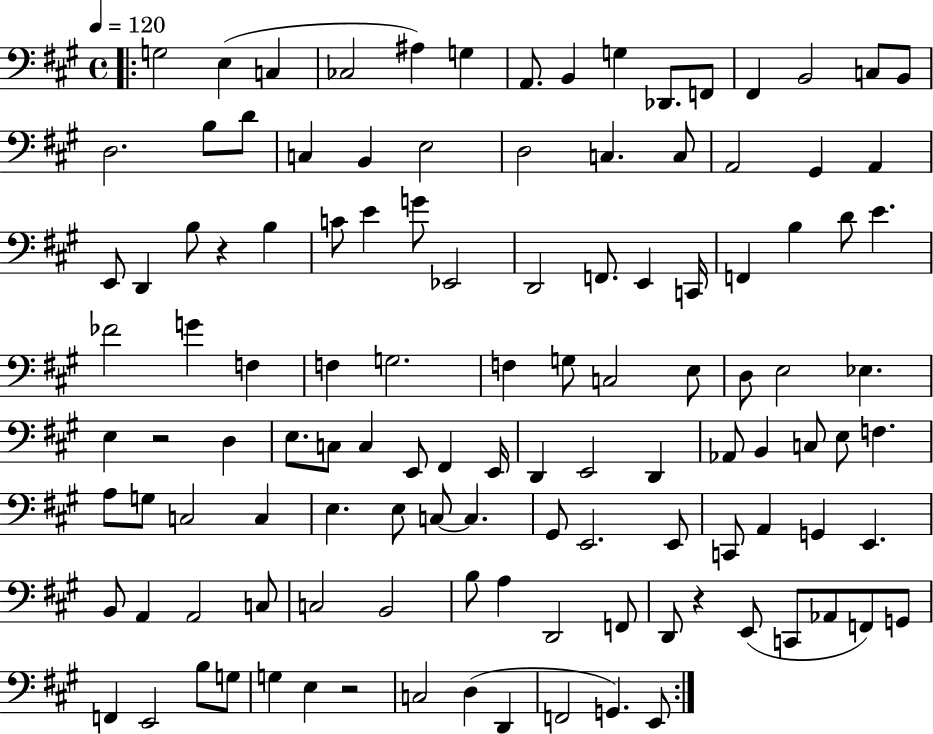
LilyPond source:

{
  \clef bass
  \time 4/4
  \defaultTimeSignature
  \key a \major
  \tempo 4 = 120
  \repeat volta 2 { \bar ".|:" g2 e4( c4 | ces2 ais4) g4 | a,8. b,4 g4 des,8. f,8 | fis,4 b,2 c8 b,8 | \break d2. b8 d'8 | c4 b,4 e2 | d2 c4. c8 | a,2 gis,4 a,4 | \break e,8 d,4 b8 r4 b4 | c'8 e'4 g'8 ees,2 | d,2 f,8. e,4 c,16 | f,4 b4 d'8 e'4. | \break fes'2 g'4 f4 | f4 g2. | f4 g8 c2 e8 | d8 e2 ees4. | \break e4 r2 d4 | e8. c8 c4 e,8 fis,4 e,16 | d,4 e,2 d,4 | aes,8 b,4 c8 e8 f4. | \break a8 g8 c2 c4 | e4. e8 c8~ c4. | gis,8 e,2. e,8 | c,8 a,4 g,4 e,4. | \break b,8 a,4 a,2 c8 | c2 b,2 | b8 a4 d,2 f,8 | d,8 r4 e,8( c,8 aes,8 f,8) g,8 | \break f,4 e,2 b8 g8 | g4 e4 r2 | c2 d4( d,4 | f,2 g,4.) e,8 | \break }
}